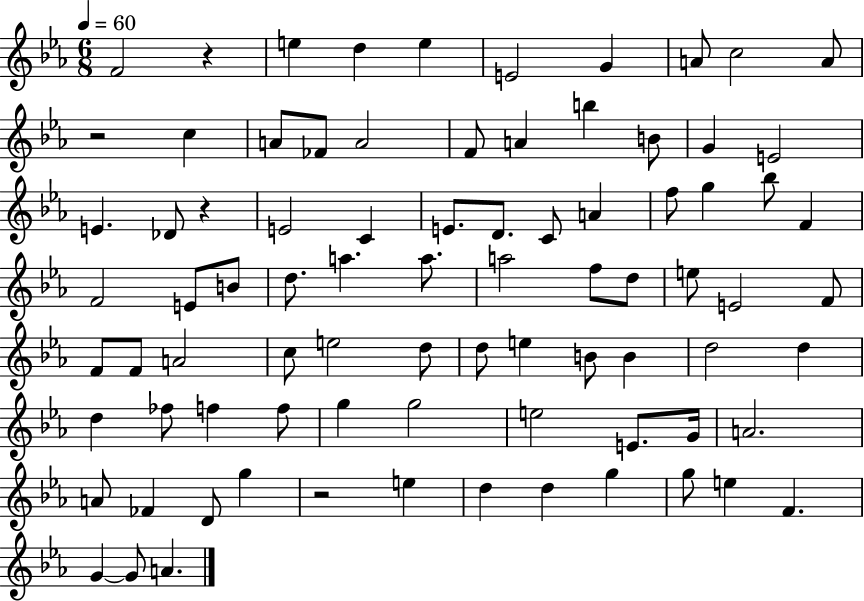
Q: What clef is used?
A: treble